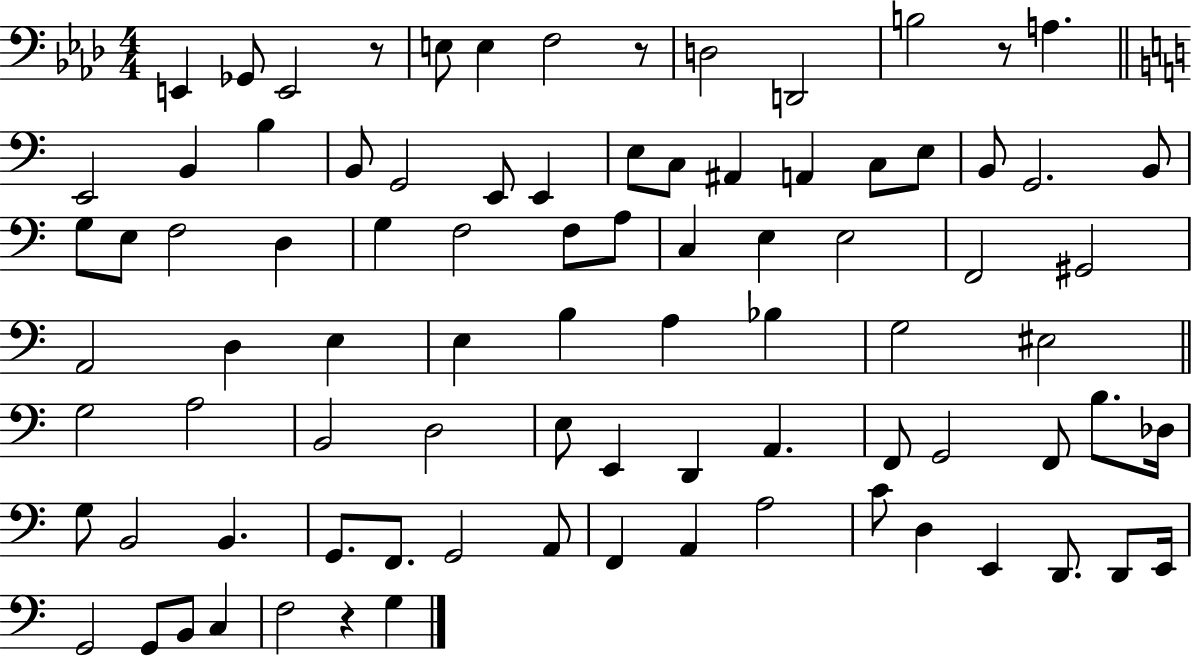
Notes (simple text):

E2/q Gb2/e E2/h R/e E3/e E3/q F3/h R/e D3/h D2/h B3/h R/e A3/q. E2/h B2/q B3/q B2/e G2/h E2/e E2/q E3/e C3/e A#2/q A2/q C3/e E3/e B2/e G2/h. B2/e G3/e E3/e F3/h D3/q G3/q F3/h F3/e A3/e C3/q E3/q E3/h F2/h G#2/h A2/h D3/q E3/q E3/q B3/q A3/q Bb3/q G3/h E#3/h G3/h A3/h B2/h D3/h E3/e E2/q D2/q A2/q. F2/e G2/h F2/e B3/e. Db3/s G3/e B2/h B2/q. G2/e. F2/e. G2/h A2/e F2/q A2/q A3/h C4/e D3/q E2/q D2/e. D2/e E2/s G2/h G2/e B2/e C3/q F3/h R/q G3/q